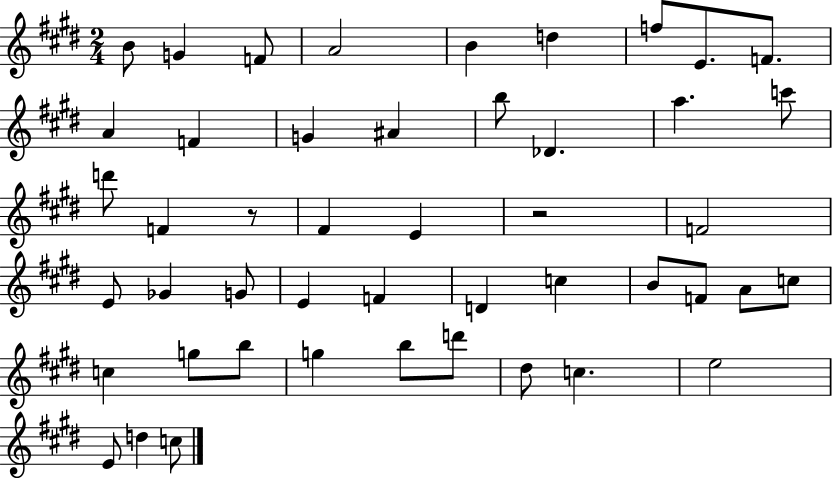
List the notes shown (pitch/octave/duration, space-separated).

B4/e G4/q F4/e A4/h B4/q D5/q F5/e E4/e. F4/e. A4/q F4/q G4/q A#4/q B5/e Db4/q. A5/q. C6/e D6/e F4/q R/e F#4/q E4/q R/h F4/h E4/e Gb4/q G4/e E4/q F4/q D4/q C5/q B4/e F4/e A4/e C5/e C5/q G5/e B5/e G5/q B5/e D6/e D#5/e C5/q. E5/h E4/e D5/q C5/e